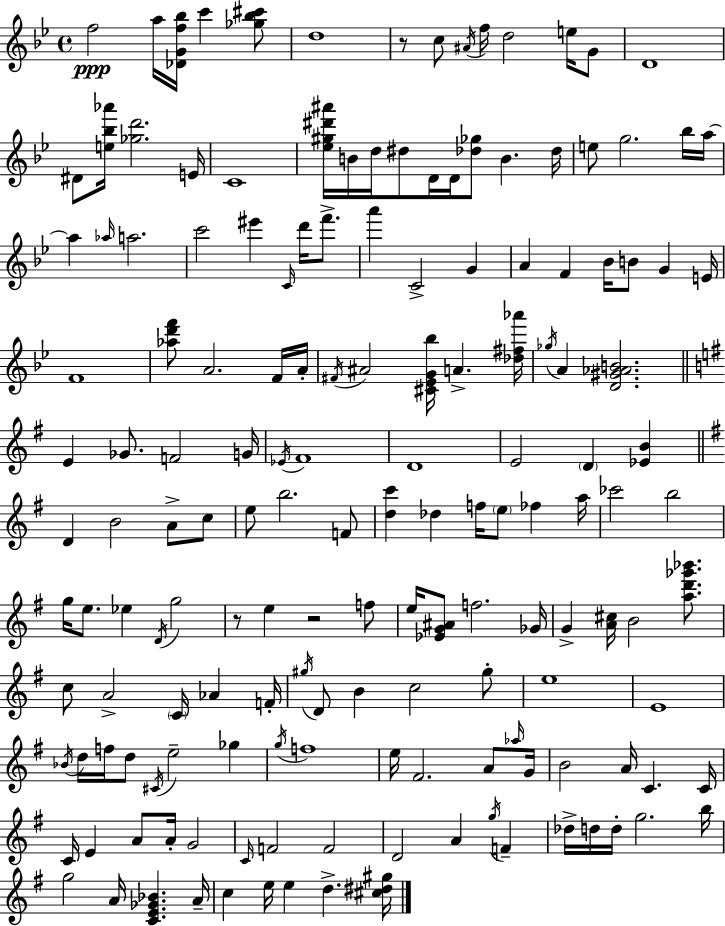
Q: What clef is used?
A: treble